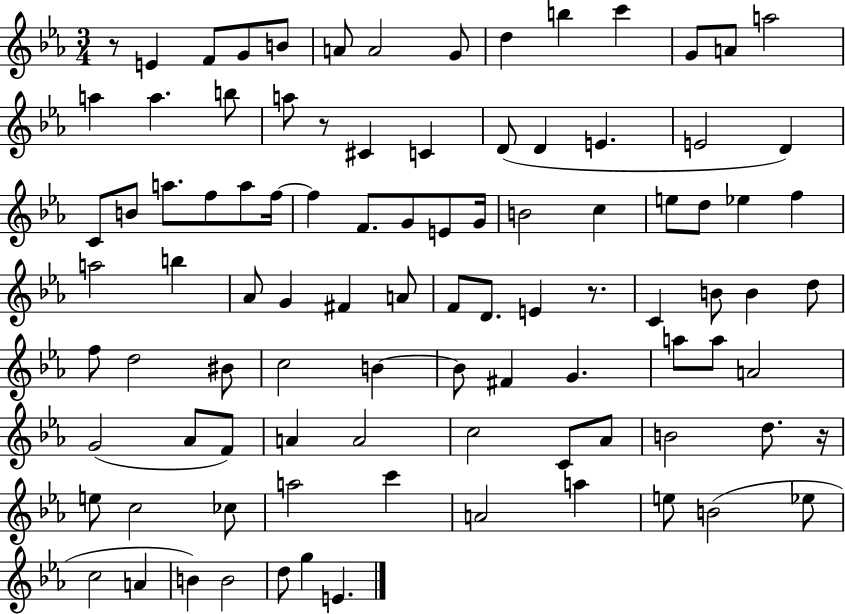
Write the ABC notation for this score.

X:1
T:
M:3/4
L:1/8
K:Eb
z =E2 F G =B | =A =A4 G | d2 =b2 c'2 | G =A =a4 |
=a2 =a3 =b | =a z ^C2 =C2 | (D D2 =E3 | =E4 D2) |
C =B =a3/2 f =a f/2- | f2 F3/2 G =E G/2 | =B4 c2 | =e d _e2 f2 |
=a4 =b2 | A G2 ^F2 =A | F D3/2 =E2 z3/2 | C2 =B =B2 d |
f d4 ^B | c4 =B2- | =B ^F2 G3 | =a =a =A4 |
(G4 A F) | =A2 =A4 | c4 C A | =B4 d3/2 z/2 |
=e c4 _c | =a4 c'2 | =A4 =a2 | =e (=B4 _e |
c4 =A2 | =B2) =B4 | d g2 =E3 |]